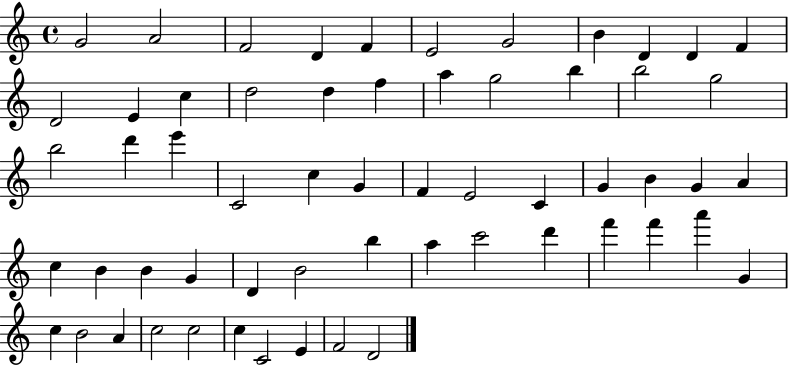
G4/h A4/h F4/h D4/q F4/q E4/h G4/h B4/q D4/q D4/q F4/q D4/h E4/q C5/q D5/h D5/q F5/q A5/q G5/h B5/q B5/h G5/h B5/h D6/q E6/q C4/h C5/q G4/q F4/q E4/h C4/q G4/q B4/q G4/q A4/q C5/q B4/q B4/q G4/q D4/q B4/h B5/q A5/q C6/h D6/q F6/q F6/q A6/q G4/q C5/q B4/h A4/q C5/h C5/h C5/q C4/h E4/q F4/h D4/h